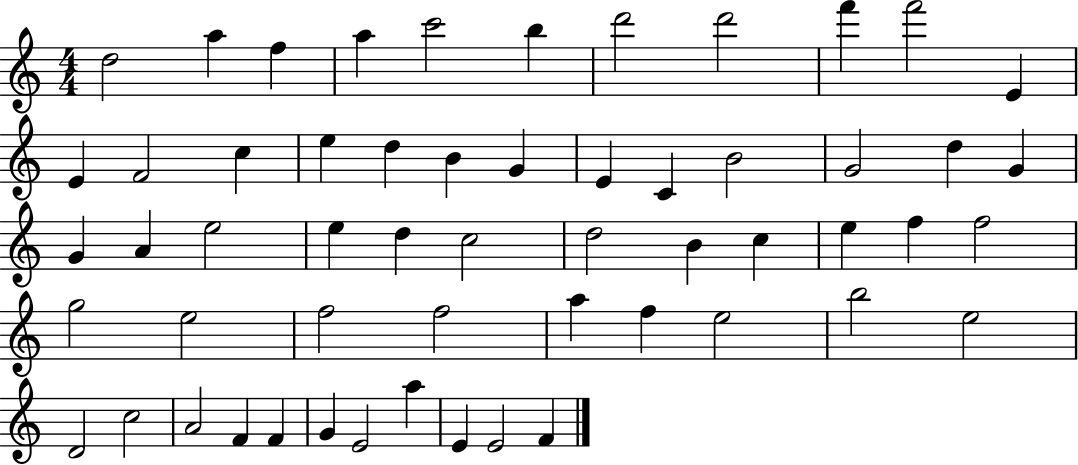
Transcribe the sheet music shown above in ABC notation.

X:1
T:
M:4/4
L:1/8
K:C
d4 a2 f2 | a2 c'4 b2 | d'4 d'4 | f'2 f'4 E2 |
E2 F4 c2 | e2 d2 B2 G2 | E2 C2 B4 | G4 d2 G2 |
G2 A2 e4 | e2 d2 c4 | d4 B2 c2 | e2 f2 f4 |
g4 e4 | f4 f4 | a2 f2 e4 | b4 e4 |
D4 c4 | A4 F2 F2 | G2 E4 a2 | E2 E4 F2 |]